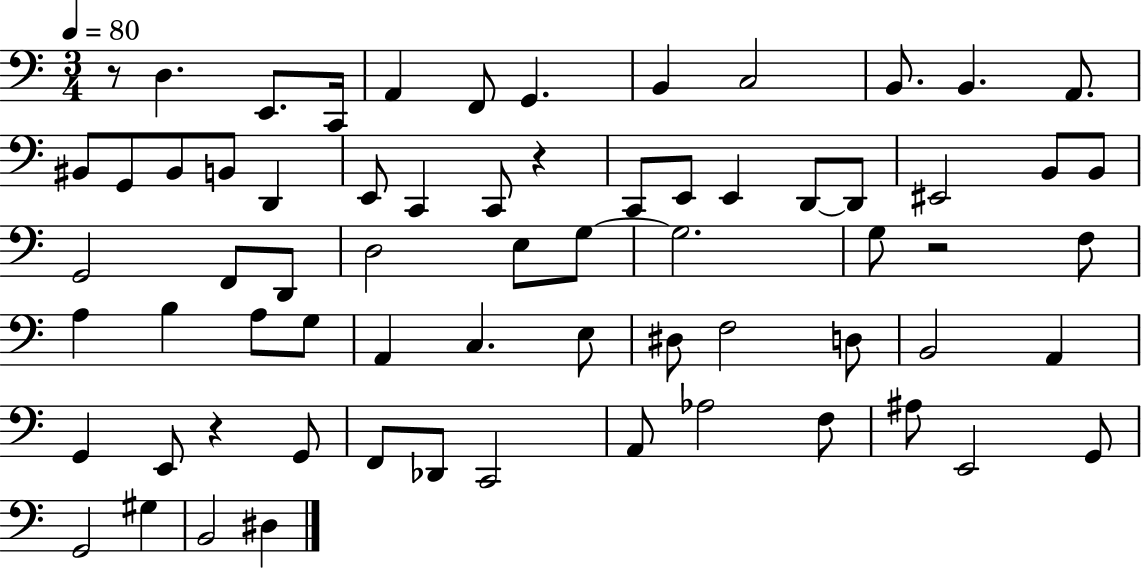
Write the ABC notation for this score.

X:1
T:
M:3/4
L:1/8
Q:1/4=80
K:C clef=bass
z D,3 E,,3/2 C,,/2 | A,,2 F,, G,,3 | B,,2 C,4 | B,,3/2 B,,3 A,,3/2 |
^B,, G,, ^B,, =B,, D,,2 | E,, C,,2 C,, z2 | C,, E,, E,,2 D,,- D,, | ^E,,4 B,, B,, |
G,,4 F,, D,, | D,4 E, G,- | G,6 | G, z4 F, |
A,2 B,2 A, G, | A,,2 C,3 E, | ^D, F,4 =D, | B,,4 A,,2 |
G,,2 E,, z2 G,, | F,, _D,, C,,4 | A,, _A,4 F, | ^A, E,,4 G,, |
G,,4 ^G,2 | B,,4 ^D,2 |]